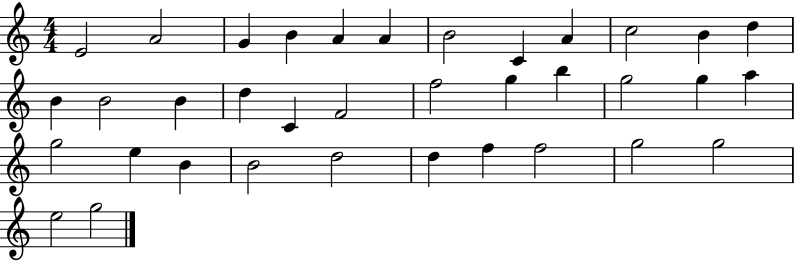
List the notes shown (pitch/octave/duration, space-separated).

E4/h A4/h G4/q B4/q A4/q A4/q B4/h C4/q A4/q C5/h B4/q D5/q B4/q B4/h B4/q D5/q C4/q F4/h F5/h G5/q B5/q G5/h G5/q A5/q G5/h E5/q B4/q B4/h D5/h D5/q F5/q F5/h G5/h G5/h E5/h G5/h